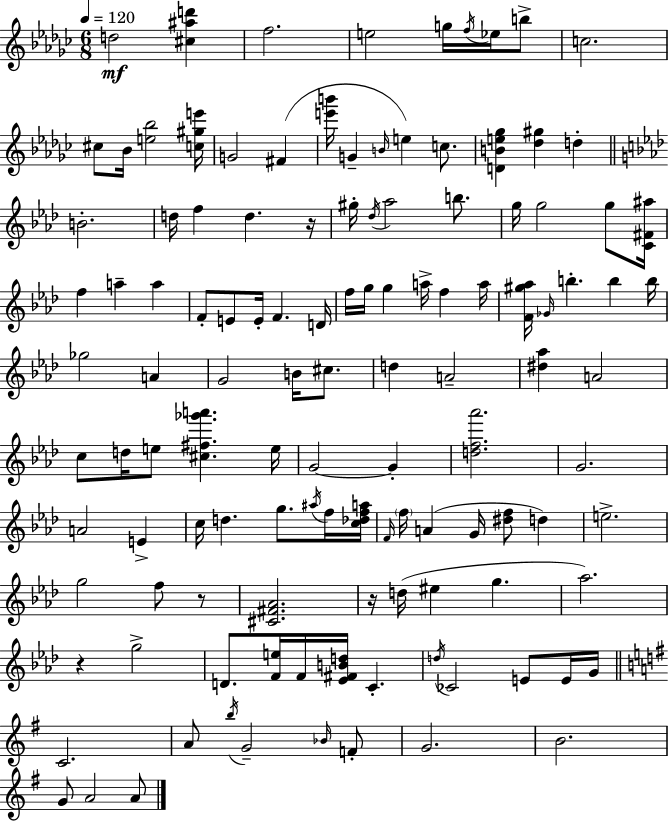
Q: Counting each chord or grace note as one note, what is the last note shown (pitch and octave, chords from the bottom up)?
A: A4